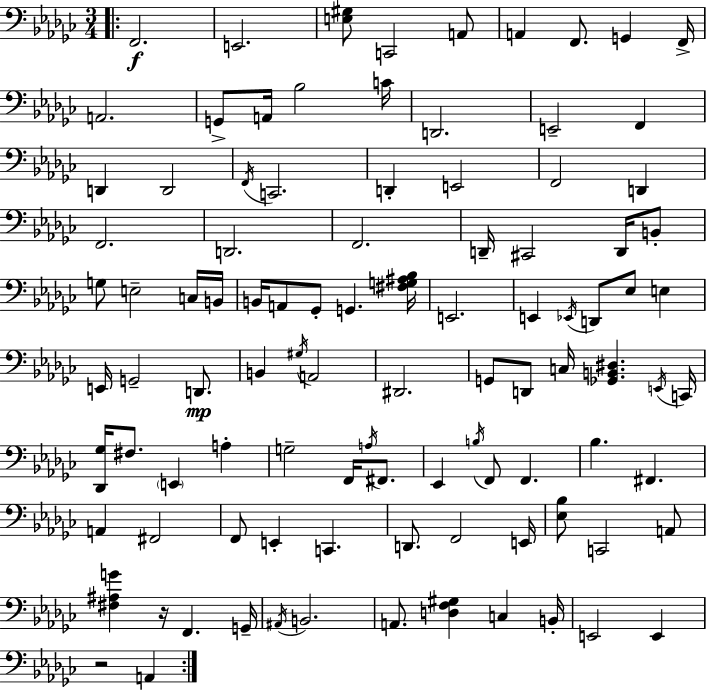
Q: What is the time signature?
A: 3/4